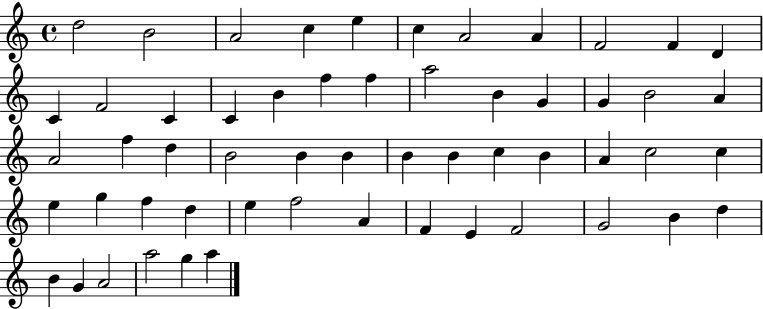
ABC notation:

X:1
T:
M:C
L:1/8
K:C
d4 B4 | A4 c2 e2 | c2 A4 A2 | F4 F2 D2 |
C2 F4 C2 | C2 B2 f2 f2 | a4 B2 G2 | G2 B4 A2 |
A4 f2 d2 | B4 B2 B2 | B2 B2 c2 B2 | A2 c4 c2 |
e2 g2 f2 d2 | e2 f4 A2 | F2 E2 F4 | G4 B2 d2 |
B2 G2 A4 | a4 g2 a2 |]